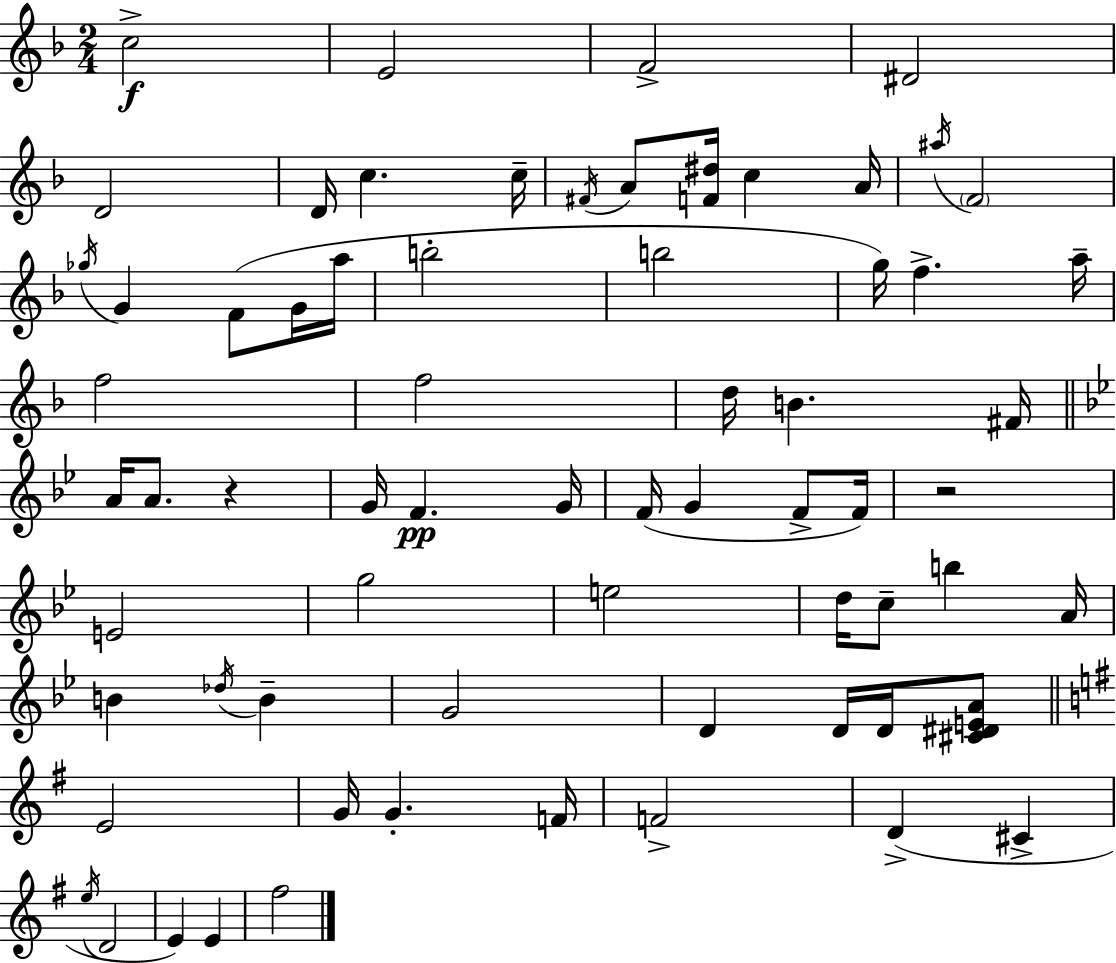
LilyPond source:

{
  \clef treble
  \numericTimeSignature
  \time 2/4
  \key f \major
  c''2->\f | e'2 | f'2-> | dis'2 | \break d'2 | d'16 c''4. c''16-- | \acciaccatura { fis'16 } a'8 <f' dis''>16 c''4 a'16 | \acciaccatura { ais''16 } \parenthesize f'2 | \break \acciaccatura { ges''16 } g'4 f'8( g'16 a''16 | b''2-. | b''2 | g''16) f''4.-> a''16-- | \break f''2 | f''2 | d''16 b'4. fis'16 | \bar "||" \break \key g \minor a'16 a'8. r4 | g'16 f'4.\pp g'16 | f'16( g'4 f'8-> f'16) | r2 | \break e'2 | g''2 | e''2 | d''16 c''8-- b''4 a'16 | \break b'4 \acciaccatura { des''16 } b'4-- | g'2 | d'4 d'16 d'16 <cis' dis' e' a'>8 | \bar "||" \break \key e \minor e'2 | g'16 g'4.-. f'16 | f'2-> | d'4->( cis'4-> | \break \acciaccatura { e''16 } d'2 | e'4) e'4 | fis''2 | \bar "|."
}